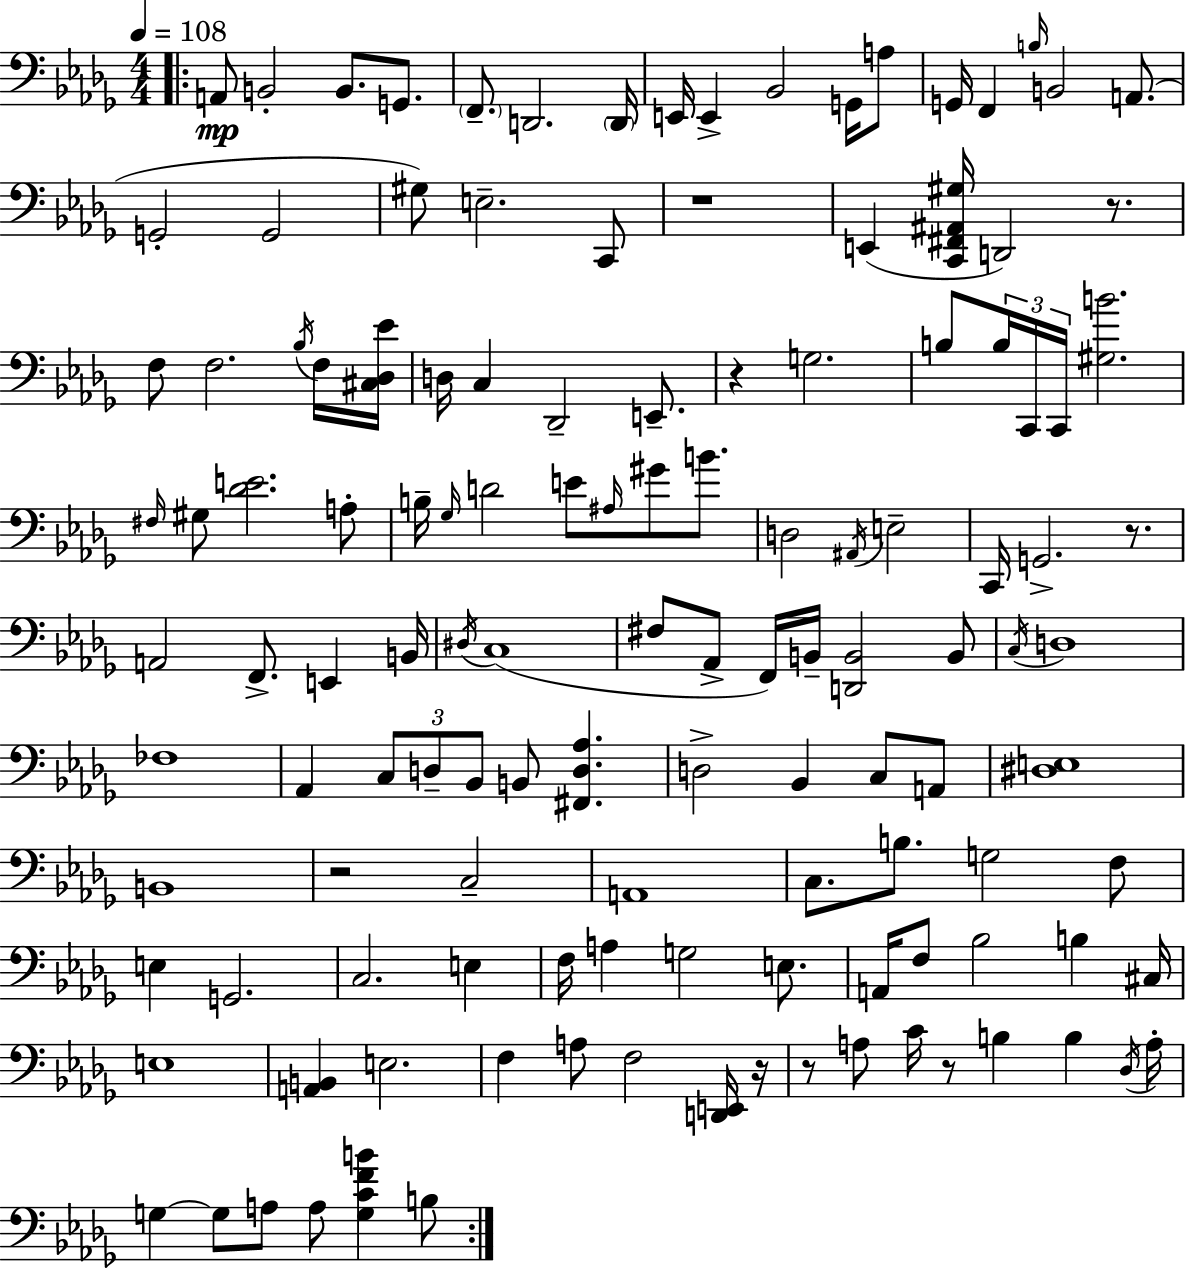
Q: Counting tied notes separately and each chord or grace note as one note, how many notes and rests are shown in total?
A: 129